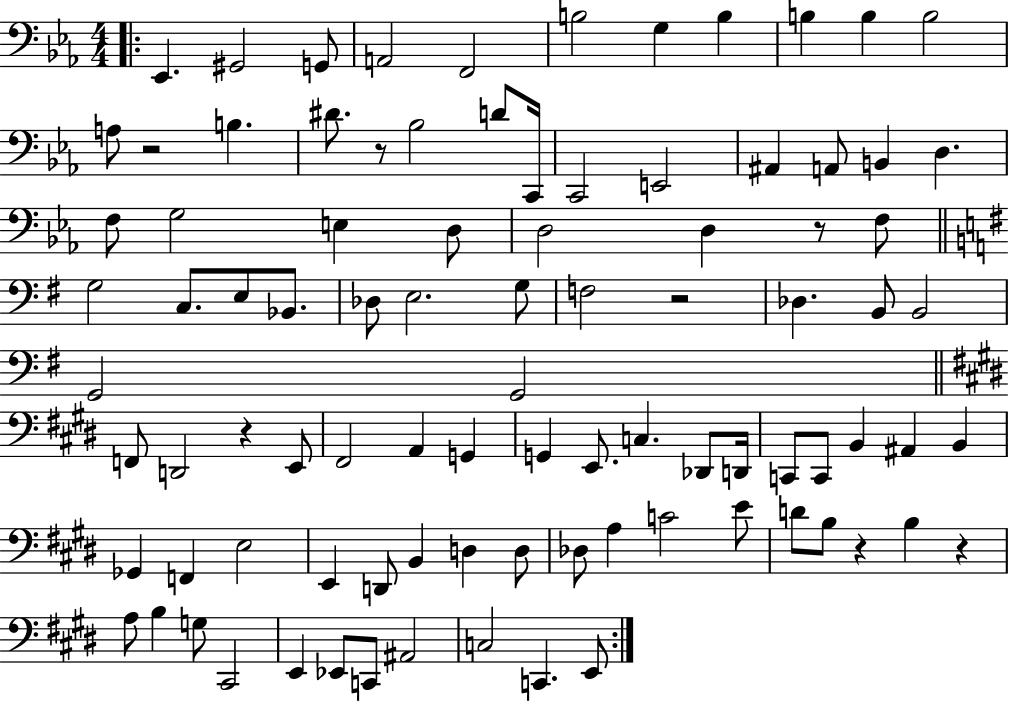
Eb2/q. G#2/h G2/e A2/h F2/h B3/h G3/q B3/q B3/q B3/q B3/h A3/e R/h B3/q. D#4/e. R/e Bb3/h D4/e C2/s C2/h E2/h A#2/q A2/e B2/q D3/q. F3/e G3/h E3/q D3/e D3/h D3/q R/e F3/e G3/h C3/e. E3/e Bb2/e. Db3/e E3/h. G3/e F3/h R/h Db3/q. B2/e B2/h G2/h G2/h F2/e D2/h R/q E2/e F#2/h A2/q G2/q G2/q E2/e. C3/q. Db2/e D2/s C2/e C2/e B2/q A#2/q B2/q Gb2/q F2/q E3/h E2/q D2/e B2/q D3/q D3/e Db3/e A3/q C4/h E4/e D4/e B3/e R/q B3/q R/q A3/e B3/q G3/e C#2/h E2/q Eb2/e C2/e A#2/h C3/h C2/q. E2/e